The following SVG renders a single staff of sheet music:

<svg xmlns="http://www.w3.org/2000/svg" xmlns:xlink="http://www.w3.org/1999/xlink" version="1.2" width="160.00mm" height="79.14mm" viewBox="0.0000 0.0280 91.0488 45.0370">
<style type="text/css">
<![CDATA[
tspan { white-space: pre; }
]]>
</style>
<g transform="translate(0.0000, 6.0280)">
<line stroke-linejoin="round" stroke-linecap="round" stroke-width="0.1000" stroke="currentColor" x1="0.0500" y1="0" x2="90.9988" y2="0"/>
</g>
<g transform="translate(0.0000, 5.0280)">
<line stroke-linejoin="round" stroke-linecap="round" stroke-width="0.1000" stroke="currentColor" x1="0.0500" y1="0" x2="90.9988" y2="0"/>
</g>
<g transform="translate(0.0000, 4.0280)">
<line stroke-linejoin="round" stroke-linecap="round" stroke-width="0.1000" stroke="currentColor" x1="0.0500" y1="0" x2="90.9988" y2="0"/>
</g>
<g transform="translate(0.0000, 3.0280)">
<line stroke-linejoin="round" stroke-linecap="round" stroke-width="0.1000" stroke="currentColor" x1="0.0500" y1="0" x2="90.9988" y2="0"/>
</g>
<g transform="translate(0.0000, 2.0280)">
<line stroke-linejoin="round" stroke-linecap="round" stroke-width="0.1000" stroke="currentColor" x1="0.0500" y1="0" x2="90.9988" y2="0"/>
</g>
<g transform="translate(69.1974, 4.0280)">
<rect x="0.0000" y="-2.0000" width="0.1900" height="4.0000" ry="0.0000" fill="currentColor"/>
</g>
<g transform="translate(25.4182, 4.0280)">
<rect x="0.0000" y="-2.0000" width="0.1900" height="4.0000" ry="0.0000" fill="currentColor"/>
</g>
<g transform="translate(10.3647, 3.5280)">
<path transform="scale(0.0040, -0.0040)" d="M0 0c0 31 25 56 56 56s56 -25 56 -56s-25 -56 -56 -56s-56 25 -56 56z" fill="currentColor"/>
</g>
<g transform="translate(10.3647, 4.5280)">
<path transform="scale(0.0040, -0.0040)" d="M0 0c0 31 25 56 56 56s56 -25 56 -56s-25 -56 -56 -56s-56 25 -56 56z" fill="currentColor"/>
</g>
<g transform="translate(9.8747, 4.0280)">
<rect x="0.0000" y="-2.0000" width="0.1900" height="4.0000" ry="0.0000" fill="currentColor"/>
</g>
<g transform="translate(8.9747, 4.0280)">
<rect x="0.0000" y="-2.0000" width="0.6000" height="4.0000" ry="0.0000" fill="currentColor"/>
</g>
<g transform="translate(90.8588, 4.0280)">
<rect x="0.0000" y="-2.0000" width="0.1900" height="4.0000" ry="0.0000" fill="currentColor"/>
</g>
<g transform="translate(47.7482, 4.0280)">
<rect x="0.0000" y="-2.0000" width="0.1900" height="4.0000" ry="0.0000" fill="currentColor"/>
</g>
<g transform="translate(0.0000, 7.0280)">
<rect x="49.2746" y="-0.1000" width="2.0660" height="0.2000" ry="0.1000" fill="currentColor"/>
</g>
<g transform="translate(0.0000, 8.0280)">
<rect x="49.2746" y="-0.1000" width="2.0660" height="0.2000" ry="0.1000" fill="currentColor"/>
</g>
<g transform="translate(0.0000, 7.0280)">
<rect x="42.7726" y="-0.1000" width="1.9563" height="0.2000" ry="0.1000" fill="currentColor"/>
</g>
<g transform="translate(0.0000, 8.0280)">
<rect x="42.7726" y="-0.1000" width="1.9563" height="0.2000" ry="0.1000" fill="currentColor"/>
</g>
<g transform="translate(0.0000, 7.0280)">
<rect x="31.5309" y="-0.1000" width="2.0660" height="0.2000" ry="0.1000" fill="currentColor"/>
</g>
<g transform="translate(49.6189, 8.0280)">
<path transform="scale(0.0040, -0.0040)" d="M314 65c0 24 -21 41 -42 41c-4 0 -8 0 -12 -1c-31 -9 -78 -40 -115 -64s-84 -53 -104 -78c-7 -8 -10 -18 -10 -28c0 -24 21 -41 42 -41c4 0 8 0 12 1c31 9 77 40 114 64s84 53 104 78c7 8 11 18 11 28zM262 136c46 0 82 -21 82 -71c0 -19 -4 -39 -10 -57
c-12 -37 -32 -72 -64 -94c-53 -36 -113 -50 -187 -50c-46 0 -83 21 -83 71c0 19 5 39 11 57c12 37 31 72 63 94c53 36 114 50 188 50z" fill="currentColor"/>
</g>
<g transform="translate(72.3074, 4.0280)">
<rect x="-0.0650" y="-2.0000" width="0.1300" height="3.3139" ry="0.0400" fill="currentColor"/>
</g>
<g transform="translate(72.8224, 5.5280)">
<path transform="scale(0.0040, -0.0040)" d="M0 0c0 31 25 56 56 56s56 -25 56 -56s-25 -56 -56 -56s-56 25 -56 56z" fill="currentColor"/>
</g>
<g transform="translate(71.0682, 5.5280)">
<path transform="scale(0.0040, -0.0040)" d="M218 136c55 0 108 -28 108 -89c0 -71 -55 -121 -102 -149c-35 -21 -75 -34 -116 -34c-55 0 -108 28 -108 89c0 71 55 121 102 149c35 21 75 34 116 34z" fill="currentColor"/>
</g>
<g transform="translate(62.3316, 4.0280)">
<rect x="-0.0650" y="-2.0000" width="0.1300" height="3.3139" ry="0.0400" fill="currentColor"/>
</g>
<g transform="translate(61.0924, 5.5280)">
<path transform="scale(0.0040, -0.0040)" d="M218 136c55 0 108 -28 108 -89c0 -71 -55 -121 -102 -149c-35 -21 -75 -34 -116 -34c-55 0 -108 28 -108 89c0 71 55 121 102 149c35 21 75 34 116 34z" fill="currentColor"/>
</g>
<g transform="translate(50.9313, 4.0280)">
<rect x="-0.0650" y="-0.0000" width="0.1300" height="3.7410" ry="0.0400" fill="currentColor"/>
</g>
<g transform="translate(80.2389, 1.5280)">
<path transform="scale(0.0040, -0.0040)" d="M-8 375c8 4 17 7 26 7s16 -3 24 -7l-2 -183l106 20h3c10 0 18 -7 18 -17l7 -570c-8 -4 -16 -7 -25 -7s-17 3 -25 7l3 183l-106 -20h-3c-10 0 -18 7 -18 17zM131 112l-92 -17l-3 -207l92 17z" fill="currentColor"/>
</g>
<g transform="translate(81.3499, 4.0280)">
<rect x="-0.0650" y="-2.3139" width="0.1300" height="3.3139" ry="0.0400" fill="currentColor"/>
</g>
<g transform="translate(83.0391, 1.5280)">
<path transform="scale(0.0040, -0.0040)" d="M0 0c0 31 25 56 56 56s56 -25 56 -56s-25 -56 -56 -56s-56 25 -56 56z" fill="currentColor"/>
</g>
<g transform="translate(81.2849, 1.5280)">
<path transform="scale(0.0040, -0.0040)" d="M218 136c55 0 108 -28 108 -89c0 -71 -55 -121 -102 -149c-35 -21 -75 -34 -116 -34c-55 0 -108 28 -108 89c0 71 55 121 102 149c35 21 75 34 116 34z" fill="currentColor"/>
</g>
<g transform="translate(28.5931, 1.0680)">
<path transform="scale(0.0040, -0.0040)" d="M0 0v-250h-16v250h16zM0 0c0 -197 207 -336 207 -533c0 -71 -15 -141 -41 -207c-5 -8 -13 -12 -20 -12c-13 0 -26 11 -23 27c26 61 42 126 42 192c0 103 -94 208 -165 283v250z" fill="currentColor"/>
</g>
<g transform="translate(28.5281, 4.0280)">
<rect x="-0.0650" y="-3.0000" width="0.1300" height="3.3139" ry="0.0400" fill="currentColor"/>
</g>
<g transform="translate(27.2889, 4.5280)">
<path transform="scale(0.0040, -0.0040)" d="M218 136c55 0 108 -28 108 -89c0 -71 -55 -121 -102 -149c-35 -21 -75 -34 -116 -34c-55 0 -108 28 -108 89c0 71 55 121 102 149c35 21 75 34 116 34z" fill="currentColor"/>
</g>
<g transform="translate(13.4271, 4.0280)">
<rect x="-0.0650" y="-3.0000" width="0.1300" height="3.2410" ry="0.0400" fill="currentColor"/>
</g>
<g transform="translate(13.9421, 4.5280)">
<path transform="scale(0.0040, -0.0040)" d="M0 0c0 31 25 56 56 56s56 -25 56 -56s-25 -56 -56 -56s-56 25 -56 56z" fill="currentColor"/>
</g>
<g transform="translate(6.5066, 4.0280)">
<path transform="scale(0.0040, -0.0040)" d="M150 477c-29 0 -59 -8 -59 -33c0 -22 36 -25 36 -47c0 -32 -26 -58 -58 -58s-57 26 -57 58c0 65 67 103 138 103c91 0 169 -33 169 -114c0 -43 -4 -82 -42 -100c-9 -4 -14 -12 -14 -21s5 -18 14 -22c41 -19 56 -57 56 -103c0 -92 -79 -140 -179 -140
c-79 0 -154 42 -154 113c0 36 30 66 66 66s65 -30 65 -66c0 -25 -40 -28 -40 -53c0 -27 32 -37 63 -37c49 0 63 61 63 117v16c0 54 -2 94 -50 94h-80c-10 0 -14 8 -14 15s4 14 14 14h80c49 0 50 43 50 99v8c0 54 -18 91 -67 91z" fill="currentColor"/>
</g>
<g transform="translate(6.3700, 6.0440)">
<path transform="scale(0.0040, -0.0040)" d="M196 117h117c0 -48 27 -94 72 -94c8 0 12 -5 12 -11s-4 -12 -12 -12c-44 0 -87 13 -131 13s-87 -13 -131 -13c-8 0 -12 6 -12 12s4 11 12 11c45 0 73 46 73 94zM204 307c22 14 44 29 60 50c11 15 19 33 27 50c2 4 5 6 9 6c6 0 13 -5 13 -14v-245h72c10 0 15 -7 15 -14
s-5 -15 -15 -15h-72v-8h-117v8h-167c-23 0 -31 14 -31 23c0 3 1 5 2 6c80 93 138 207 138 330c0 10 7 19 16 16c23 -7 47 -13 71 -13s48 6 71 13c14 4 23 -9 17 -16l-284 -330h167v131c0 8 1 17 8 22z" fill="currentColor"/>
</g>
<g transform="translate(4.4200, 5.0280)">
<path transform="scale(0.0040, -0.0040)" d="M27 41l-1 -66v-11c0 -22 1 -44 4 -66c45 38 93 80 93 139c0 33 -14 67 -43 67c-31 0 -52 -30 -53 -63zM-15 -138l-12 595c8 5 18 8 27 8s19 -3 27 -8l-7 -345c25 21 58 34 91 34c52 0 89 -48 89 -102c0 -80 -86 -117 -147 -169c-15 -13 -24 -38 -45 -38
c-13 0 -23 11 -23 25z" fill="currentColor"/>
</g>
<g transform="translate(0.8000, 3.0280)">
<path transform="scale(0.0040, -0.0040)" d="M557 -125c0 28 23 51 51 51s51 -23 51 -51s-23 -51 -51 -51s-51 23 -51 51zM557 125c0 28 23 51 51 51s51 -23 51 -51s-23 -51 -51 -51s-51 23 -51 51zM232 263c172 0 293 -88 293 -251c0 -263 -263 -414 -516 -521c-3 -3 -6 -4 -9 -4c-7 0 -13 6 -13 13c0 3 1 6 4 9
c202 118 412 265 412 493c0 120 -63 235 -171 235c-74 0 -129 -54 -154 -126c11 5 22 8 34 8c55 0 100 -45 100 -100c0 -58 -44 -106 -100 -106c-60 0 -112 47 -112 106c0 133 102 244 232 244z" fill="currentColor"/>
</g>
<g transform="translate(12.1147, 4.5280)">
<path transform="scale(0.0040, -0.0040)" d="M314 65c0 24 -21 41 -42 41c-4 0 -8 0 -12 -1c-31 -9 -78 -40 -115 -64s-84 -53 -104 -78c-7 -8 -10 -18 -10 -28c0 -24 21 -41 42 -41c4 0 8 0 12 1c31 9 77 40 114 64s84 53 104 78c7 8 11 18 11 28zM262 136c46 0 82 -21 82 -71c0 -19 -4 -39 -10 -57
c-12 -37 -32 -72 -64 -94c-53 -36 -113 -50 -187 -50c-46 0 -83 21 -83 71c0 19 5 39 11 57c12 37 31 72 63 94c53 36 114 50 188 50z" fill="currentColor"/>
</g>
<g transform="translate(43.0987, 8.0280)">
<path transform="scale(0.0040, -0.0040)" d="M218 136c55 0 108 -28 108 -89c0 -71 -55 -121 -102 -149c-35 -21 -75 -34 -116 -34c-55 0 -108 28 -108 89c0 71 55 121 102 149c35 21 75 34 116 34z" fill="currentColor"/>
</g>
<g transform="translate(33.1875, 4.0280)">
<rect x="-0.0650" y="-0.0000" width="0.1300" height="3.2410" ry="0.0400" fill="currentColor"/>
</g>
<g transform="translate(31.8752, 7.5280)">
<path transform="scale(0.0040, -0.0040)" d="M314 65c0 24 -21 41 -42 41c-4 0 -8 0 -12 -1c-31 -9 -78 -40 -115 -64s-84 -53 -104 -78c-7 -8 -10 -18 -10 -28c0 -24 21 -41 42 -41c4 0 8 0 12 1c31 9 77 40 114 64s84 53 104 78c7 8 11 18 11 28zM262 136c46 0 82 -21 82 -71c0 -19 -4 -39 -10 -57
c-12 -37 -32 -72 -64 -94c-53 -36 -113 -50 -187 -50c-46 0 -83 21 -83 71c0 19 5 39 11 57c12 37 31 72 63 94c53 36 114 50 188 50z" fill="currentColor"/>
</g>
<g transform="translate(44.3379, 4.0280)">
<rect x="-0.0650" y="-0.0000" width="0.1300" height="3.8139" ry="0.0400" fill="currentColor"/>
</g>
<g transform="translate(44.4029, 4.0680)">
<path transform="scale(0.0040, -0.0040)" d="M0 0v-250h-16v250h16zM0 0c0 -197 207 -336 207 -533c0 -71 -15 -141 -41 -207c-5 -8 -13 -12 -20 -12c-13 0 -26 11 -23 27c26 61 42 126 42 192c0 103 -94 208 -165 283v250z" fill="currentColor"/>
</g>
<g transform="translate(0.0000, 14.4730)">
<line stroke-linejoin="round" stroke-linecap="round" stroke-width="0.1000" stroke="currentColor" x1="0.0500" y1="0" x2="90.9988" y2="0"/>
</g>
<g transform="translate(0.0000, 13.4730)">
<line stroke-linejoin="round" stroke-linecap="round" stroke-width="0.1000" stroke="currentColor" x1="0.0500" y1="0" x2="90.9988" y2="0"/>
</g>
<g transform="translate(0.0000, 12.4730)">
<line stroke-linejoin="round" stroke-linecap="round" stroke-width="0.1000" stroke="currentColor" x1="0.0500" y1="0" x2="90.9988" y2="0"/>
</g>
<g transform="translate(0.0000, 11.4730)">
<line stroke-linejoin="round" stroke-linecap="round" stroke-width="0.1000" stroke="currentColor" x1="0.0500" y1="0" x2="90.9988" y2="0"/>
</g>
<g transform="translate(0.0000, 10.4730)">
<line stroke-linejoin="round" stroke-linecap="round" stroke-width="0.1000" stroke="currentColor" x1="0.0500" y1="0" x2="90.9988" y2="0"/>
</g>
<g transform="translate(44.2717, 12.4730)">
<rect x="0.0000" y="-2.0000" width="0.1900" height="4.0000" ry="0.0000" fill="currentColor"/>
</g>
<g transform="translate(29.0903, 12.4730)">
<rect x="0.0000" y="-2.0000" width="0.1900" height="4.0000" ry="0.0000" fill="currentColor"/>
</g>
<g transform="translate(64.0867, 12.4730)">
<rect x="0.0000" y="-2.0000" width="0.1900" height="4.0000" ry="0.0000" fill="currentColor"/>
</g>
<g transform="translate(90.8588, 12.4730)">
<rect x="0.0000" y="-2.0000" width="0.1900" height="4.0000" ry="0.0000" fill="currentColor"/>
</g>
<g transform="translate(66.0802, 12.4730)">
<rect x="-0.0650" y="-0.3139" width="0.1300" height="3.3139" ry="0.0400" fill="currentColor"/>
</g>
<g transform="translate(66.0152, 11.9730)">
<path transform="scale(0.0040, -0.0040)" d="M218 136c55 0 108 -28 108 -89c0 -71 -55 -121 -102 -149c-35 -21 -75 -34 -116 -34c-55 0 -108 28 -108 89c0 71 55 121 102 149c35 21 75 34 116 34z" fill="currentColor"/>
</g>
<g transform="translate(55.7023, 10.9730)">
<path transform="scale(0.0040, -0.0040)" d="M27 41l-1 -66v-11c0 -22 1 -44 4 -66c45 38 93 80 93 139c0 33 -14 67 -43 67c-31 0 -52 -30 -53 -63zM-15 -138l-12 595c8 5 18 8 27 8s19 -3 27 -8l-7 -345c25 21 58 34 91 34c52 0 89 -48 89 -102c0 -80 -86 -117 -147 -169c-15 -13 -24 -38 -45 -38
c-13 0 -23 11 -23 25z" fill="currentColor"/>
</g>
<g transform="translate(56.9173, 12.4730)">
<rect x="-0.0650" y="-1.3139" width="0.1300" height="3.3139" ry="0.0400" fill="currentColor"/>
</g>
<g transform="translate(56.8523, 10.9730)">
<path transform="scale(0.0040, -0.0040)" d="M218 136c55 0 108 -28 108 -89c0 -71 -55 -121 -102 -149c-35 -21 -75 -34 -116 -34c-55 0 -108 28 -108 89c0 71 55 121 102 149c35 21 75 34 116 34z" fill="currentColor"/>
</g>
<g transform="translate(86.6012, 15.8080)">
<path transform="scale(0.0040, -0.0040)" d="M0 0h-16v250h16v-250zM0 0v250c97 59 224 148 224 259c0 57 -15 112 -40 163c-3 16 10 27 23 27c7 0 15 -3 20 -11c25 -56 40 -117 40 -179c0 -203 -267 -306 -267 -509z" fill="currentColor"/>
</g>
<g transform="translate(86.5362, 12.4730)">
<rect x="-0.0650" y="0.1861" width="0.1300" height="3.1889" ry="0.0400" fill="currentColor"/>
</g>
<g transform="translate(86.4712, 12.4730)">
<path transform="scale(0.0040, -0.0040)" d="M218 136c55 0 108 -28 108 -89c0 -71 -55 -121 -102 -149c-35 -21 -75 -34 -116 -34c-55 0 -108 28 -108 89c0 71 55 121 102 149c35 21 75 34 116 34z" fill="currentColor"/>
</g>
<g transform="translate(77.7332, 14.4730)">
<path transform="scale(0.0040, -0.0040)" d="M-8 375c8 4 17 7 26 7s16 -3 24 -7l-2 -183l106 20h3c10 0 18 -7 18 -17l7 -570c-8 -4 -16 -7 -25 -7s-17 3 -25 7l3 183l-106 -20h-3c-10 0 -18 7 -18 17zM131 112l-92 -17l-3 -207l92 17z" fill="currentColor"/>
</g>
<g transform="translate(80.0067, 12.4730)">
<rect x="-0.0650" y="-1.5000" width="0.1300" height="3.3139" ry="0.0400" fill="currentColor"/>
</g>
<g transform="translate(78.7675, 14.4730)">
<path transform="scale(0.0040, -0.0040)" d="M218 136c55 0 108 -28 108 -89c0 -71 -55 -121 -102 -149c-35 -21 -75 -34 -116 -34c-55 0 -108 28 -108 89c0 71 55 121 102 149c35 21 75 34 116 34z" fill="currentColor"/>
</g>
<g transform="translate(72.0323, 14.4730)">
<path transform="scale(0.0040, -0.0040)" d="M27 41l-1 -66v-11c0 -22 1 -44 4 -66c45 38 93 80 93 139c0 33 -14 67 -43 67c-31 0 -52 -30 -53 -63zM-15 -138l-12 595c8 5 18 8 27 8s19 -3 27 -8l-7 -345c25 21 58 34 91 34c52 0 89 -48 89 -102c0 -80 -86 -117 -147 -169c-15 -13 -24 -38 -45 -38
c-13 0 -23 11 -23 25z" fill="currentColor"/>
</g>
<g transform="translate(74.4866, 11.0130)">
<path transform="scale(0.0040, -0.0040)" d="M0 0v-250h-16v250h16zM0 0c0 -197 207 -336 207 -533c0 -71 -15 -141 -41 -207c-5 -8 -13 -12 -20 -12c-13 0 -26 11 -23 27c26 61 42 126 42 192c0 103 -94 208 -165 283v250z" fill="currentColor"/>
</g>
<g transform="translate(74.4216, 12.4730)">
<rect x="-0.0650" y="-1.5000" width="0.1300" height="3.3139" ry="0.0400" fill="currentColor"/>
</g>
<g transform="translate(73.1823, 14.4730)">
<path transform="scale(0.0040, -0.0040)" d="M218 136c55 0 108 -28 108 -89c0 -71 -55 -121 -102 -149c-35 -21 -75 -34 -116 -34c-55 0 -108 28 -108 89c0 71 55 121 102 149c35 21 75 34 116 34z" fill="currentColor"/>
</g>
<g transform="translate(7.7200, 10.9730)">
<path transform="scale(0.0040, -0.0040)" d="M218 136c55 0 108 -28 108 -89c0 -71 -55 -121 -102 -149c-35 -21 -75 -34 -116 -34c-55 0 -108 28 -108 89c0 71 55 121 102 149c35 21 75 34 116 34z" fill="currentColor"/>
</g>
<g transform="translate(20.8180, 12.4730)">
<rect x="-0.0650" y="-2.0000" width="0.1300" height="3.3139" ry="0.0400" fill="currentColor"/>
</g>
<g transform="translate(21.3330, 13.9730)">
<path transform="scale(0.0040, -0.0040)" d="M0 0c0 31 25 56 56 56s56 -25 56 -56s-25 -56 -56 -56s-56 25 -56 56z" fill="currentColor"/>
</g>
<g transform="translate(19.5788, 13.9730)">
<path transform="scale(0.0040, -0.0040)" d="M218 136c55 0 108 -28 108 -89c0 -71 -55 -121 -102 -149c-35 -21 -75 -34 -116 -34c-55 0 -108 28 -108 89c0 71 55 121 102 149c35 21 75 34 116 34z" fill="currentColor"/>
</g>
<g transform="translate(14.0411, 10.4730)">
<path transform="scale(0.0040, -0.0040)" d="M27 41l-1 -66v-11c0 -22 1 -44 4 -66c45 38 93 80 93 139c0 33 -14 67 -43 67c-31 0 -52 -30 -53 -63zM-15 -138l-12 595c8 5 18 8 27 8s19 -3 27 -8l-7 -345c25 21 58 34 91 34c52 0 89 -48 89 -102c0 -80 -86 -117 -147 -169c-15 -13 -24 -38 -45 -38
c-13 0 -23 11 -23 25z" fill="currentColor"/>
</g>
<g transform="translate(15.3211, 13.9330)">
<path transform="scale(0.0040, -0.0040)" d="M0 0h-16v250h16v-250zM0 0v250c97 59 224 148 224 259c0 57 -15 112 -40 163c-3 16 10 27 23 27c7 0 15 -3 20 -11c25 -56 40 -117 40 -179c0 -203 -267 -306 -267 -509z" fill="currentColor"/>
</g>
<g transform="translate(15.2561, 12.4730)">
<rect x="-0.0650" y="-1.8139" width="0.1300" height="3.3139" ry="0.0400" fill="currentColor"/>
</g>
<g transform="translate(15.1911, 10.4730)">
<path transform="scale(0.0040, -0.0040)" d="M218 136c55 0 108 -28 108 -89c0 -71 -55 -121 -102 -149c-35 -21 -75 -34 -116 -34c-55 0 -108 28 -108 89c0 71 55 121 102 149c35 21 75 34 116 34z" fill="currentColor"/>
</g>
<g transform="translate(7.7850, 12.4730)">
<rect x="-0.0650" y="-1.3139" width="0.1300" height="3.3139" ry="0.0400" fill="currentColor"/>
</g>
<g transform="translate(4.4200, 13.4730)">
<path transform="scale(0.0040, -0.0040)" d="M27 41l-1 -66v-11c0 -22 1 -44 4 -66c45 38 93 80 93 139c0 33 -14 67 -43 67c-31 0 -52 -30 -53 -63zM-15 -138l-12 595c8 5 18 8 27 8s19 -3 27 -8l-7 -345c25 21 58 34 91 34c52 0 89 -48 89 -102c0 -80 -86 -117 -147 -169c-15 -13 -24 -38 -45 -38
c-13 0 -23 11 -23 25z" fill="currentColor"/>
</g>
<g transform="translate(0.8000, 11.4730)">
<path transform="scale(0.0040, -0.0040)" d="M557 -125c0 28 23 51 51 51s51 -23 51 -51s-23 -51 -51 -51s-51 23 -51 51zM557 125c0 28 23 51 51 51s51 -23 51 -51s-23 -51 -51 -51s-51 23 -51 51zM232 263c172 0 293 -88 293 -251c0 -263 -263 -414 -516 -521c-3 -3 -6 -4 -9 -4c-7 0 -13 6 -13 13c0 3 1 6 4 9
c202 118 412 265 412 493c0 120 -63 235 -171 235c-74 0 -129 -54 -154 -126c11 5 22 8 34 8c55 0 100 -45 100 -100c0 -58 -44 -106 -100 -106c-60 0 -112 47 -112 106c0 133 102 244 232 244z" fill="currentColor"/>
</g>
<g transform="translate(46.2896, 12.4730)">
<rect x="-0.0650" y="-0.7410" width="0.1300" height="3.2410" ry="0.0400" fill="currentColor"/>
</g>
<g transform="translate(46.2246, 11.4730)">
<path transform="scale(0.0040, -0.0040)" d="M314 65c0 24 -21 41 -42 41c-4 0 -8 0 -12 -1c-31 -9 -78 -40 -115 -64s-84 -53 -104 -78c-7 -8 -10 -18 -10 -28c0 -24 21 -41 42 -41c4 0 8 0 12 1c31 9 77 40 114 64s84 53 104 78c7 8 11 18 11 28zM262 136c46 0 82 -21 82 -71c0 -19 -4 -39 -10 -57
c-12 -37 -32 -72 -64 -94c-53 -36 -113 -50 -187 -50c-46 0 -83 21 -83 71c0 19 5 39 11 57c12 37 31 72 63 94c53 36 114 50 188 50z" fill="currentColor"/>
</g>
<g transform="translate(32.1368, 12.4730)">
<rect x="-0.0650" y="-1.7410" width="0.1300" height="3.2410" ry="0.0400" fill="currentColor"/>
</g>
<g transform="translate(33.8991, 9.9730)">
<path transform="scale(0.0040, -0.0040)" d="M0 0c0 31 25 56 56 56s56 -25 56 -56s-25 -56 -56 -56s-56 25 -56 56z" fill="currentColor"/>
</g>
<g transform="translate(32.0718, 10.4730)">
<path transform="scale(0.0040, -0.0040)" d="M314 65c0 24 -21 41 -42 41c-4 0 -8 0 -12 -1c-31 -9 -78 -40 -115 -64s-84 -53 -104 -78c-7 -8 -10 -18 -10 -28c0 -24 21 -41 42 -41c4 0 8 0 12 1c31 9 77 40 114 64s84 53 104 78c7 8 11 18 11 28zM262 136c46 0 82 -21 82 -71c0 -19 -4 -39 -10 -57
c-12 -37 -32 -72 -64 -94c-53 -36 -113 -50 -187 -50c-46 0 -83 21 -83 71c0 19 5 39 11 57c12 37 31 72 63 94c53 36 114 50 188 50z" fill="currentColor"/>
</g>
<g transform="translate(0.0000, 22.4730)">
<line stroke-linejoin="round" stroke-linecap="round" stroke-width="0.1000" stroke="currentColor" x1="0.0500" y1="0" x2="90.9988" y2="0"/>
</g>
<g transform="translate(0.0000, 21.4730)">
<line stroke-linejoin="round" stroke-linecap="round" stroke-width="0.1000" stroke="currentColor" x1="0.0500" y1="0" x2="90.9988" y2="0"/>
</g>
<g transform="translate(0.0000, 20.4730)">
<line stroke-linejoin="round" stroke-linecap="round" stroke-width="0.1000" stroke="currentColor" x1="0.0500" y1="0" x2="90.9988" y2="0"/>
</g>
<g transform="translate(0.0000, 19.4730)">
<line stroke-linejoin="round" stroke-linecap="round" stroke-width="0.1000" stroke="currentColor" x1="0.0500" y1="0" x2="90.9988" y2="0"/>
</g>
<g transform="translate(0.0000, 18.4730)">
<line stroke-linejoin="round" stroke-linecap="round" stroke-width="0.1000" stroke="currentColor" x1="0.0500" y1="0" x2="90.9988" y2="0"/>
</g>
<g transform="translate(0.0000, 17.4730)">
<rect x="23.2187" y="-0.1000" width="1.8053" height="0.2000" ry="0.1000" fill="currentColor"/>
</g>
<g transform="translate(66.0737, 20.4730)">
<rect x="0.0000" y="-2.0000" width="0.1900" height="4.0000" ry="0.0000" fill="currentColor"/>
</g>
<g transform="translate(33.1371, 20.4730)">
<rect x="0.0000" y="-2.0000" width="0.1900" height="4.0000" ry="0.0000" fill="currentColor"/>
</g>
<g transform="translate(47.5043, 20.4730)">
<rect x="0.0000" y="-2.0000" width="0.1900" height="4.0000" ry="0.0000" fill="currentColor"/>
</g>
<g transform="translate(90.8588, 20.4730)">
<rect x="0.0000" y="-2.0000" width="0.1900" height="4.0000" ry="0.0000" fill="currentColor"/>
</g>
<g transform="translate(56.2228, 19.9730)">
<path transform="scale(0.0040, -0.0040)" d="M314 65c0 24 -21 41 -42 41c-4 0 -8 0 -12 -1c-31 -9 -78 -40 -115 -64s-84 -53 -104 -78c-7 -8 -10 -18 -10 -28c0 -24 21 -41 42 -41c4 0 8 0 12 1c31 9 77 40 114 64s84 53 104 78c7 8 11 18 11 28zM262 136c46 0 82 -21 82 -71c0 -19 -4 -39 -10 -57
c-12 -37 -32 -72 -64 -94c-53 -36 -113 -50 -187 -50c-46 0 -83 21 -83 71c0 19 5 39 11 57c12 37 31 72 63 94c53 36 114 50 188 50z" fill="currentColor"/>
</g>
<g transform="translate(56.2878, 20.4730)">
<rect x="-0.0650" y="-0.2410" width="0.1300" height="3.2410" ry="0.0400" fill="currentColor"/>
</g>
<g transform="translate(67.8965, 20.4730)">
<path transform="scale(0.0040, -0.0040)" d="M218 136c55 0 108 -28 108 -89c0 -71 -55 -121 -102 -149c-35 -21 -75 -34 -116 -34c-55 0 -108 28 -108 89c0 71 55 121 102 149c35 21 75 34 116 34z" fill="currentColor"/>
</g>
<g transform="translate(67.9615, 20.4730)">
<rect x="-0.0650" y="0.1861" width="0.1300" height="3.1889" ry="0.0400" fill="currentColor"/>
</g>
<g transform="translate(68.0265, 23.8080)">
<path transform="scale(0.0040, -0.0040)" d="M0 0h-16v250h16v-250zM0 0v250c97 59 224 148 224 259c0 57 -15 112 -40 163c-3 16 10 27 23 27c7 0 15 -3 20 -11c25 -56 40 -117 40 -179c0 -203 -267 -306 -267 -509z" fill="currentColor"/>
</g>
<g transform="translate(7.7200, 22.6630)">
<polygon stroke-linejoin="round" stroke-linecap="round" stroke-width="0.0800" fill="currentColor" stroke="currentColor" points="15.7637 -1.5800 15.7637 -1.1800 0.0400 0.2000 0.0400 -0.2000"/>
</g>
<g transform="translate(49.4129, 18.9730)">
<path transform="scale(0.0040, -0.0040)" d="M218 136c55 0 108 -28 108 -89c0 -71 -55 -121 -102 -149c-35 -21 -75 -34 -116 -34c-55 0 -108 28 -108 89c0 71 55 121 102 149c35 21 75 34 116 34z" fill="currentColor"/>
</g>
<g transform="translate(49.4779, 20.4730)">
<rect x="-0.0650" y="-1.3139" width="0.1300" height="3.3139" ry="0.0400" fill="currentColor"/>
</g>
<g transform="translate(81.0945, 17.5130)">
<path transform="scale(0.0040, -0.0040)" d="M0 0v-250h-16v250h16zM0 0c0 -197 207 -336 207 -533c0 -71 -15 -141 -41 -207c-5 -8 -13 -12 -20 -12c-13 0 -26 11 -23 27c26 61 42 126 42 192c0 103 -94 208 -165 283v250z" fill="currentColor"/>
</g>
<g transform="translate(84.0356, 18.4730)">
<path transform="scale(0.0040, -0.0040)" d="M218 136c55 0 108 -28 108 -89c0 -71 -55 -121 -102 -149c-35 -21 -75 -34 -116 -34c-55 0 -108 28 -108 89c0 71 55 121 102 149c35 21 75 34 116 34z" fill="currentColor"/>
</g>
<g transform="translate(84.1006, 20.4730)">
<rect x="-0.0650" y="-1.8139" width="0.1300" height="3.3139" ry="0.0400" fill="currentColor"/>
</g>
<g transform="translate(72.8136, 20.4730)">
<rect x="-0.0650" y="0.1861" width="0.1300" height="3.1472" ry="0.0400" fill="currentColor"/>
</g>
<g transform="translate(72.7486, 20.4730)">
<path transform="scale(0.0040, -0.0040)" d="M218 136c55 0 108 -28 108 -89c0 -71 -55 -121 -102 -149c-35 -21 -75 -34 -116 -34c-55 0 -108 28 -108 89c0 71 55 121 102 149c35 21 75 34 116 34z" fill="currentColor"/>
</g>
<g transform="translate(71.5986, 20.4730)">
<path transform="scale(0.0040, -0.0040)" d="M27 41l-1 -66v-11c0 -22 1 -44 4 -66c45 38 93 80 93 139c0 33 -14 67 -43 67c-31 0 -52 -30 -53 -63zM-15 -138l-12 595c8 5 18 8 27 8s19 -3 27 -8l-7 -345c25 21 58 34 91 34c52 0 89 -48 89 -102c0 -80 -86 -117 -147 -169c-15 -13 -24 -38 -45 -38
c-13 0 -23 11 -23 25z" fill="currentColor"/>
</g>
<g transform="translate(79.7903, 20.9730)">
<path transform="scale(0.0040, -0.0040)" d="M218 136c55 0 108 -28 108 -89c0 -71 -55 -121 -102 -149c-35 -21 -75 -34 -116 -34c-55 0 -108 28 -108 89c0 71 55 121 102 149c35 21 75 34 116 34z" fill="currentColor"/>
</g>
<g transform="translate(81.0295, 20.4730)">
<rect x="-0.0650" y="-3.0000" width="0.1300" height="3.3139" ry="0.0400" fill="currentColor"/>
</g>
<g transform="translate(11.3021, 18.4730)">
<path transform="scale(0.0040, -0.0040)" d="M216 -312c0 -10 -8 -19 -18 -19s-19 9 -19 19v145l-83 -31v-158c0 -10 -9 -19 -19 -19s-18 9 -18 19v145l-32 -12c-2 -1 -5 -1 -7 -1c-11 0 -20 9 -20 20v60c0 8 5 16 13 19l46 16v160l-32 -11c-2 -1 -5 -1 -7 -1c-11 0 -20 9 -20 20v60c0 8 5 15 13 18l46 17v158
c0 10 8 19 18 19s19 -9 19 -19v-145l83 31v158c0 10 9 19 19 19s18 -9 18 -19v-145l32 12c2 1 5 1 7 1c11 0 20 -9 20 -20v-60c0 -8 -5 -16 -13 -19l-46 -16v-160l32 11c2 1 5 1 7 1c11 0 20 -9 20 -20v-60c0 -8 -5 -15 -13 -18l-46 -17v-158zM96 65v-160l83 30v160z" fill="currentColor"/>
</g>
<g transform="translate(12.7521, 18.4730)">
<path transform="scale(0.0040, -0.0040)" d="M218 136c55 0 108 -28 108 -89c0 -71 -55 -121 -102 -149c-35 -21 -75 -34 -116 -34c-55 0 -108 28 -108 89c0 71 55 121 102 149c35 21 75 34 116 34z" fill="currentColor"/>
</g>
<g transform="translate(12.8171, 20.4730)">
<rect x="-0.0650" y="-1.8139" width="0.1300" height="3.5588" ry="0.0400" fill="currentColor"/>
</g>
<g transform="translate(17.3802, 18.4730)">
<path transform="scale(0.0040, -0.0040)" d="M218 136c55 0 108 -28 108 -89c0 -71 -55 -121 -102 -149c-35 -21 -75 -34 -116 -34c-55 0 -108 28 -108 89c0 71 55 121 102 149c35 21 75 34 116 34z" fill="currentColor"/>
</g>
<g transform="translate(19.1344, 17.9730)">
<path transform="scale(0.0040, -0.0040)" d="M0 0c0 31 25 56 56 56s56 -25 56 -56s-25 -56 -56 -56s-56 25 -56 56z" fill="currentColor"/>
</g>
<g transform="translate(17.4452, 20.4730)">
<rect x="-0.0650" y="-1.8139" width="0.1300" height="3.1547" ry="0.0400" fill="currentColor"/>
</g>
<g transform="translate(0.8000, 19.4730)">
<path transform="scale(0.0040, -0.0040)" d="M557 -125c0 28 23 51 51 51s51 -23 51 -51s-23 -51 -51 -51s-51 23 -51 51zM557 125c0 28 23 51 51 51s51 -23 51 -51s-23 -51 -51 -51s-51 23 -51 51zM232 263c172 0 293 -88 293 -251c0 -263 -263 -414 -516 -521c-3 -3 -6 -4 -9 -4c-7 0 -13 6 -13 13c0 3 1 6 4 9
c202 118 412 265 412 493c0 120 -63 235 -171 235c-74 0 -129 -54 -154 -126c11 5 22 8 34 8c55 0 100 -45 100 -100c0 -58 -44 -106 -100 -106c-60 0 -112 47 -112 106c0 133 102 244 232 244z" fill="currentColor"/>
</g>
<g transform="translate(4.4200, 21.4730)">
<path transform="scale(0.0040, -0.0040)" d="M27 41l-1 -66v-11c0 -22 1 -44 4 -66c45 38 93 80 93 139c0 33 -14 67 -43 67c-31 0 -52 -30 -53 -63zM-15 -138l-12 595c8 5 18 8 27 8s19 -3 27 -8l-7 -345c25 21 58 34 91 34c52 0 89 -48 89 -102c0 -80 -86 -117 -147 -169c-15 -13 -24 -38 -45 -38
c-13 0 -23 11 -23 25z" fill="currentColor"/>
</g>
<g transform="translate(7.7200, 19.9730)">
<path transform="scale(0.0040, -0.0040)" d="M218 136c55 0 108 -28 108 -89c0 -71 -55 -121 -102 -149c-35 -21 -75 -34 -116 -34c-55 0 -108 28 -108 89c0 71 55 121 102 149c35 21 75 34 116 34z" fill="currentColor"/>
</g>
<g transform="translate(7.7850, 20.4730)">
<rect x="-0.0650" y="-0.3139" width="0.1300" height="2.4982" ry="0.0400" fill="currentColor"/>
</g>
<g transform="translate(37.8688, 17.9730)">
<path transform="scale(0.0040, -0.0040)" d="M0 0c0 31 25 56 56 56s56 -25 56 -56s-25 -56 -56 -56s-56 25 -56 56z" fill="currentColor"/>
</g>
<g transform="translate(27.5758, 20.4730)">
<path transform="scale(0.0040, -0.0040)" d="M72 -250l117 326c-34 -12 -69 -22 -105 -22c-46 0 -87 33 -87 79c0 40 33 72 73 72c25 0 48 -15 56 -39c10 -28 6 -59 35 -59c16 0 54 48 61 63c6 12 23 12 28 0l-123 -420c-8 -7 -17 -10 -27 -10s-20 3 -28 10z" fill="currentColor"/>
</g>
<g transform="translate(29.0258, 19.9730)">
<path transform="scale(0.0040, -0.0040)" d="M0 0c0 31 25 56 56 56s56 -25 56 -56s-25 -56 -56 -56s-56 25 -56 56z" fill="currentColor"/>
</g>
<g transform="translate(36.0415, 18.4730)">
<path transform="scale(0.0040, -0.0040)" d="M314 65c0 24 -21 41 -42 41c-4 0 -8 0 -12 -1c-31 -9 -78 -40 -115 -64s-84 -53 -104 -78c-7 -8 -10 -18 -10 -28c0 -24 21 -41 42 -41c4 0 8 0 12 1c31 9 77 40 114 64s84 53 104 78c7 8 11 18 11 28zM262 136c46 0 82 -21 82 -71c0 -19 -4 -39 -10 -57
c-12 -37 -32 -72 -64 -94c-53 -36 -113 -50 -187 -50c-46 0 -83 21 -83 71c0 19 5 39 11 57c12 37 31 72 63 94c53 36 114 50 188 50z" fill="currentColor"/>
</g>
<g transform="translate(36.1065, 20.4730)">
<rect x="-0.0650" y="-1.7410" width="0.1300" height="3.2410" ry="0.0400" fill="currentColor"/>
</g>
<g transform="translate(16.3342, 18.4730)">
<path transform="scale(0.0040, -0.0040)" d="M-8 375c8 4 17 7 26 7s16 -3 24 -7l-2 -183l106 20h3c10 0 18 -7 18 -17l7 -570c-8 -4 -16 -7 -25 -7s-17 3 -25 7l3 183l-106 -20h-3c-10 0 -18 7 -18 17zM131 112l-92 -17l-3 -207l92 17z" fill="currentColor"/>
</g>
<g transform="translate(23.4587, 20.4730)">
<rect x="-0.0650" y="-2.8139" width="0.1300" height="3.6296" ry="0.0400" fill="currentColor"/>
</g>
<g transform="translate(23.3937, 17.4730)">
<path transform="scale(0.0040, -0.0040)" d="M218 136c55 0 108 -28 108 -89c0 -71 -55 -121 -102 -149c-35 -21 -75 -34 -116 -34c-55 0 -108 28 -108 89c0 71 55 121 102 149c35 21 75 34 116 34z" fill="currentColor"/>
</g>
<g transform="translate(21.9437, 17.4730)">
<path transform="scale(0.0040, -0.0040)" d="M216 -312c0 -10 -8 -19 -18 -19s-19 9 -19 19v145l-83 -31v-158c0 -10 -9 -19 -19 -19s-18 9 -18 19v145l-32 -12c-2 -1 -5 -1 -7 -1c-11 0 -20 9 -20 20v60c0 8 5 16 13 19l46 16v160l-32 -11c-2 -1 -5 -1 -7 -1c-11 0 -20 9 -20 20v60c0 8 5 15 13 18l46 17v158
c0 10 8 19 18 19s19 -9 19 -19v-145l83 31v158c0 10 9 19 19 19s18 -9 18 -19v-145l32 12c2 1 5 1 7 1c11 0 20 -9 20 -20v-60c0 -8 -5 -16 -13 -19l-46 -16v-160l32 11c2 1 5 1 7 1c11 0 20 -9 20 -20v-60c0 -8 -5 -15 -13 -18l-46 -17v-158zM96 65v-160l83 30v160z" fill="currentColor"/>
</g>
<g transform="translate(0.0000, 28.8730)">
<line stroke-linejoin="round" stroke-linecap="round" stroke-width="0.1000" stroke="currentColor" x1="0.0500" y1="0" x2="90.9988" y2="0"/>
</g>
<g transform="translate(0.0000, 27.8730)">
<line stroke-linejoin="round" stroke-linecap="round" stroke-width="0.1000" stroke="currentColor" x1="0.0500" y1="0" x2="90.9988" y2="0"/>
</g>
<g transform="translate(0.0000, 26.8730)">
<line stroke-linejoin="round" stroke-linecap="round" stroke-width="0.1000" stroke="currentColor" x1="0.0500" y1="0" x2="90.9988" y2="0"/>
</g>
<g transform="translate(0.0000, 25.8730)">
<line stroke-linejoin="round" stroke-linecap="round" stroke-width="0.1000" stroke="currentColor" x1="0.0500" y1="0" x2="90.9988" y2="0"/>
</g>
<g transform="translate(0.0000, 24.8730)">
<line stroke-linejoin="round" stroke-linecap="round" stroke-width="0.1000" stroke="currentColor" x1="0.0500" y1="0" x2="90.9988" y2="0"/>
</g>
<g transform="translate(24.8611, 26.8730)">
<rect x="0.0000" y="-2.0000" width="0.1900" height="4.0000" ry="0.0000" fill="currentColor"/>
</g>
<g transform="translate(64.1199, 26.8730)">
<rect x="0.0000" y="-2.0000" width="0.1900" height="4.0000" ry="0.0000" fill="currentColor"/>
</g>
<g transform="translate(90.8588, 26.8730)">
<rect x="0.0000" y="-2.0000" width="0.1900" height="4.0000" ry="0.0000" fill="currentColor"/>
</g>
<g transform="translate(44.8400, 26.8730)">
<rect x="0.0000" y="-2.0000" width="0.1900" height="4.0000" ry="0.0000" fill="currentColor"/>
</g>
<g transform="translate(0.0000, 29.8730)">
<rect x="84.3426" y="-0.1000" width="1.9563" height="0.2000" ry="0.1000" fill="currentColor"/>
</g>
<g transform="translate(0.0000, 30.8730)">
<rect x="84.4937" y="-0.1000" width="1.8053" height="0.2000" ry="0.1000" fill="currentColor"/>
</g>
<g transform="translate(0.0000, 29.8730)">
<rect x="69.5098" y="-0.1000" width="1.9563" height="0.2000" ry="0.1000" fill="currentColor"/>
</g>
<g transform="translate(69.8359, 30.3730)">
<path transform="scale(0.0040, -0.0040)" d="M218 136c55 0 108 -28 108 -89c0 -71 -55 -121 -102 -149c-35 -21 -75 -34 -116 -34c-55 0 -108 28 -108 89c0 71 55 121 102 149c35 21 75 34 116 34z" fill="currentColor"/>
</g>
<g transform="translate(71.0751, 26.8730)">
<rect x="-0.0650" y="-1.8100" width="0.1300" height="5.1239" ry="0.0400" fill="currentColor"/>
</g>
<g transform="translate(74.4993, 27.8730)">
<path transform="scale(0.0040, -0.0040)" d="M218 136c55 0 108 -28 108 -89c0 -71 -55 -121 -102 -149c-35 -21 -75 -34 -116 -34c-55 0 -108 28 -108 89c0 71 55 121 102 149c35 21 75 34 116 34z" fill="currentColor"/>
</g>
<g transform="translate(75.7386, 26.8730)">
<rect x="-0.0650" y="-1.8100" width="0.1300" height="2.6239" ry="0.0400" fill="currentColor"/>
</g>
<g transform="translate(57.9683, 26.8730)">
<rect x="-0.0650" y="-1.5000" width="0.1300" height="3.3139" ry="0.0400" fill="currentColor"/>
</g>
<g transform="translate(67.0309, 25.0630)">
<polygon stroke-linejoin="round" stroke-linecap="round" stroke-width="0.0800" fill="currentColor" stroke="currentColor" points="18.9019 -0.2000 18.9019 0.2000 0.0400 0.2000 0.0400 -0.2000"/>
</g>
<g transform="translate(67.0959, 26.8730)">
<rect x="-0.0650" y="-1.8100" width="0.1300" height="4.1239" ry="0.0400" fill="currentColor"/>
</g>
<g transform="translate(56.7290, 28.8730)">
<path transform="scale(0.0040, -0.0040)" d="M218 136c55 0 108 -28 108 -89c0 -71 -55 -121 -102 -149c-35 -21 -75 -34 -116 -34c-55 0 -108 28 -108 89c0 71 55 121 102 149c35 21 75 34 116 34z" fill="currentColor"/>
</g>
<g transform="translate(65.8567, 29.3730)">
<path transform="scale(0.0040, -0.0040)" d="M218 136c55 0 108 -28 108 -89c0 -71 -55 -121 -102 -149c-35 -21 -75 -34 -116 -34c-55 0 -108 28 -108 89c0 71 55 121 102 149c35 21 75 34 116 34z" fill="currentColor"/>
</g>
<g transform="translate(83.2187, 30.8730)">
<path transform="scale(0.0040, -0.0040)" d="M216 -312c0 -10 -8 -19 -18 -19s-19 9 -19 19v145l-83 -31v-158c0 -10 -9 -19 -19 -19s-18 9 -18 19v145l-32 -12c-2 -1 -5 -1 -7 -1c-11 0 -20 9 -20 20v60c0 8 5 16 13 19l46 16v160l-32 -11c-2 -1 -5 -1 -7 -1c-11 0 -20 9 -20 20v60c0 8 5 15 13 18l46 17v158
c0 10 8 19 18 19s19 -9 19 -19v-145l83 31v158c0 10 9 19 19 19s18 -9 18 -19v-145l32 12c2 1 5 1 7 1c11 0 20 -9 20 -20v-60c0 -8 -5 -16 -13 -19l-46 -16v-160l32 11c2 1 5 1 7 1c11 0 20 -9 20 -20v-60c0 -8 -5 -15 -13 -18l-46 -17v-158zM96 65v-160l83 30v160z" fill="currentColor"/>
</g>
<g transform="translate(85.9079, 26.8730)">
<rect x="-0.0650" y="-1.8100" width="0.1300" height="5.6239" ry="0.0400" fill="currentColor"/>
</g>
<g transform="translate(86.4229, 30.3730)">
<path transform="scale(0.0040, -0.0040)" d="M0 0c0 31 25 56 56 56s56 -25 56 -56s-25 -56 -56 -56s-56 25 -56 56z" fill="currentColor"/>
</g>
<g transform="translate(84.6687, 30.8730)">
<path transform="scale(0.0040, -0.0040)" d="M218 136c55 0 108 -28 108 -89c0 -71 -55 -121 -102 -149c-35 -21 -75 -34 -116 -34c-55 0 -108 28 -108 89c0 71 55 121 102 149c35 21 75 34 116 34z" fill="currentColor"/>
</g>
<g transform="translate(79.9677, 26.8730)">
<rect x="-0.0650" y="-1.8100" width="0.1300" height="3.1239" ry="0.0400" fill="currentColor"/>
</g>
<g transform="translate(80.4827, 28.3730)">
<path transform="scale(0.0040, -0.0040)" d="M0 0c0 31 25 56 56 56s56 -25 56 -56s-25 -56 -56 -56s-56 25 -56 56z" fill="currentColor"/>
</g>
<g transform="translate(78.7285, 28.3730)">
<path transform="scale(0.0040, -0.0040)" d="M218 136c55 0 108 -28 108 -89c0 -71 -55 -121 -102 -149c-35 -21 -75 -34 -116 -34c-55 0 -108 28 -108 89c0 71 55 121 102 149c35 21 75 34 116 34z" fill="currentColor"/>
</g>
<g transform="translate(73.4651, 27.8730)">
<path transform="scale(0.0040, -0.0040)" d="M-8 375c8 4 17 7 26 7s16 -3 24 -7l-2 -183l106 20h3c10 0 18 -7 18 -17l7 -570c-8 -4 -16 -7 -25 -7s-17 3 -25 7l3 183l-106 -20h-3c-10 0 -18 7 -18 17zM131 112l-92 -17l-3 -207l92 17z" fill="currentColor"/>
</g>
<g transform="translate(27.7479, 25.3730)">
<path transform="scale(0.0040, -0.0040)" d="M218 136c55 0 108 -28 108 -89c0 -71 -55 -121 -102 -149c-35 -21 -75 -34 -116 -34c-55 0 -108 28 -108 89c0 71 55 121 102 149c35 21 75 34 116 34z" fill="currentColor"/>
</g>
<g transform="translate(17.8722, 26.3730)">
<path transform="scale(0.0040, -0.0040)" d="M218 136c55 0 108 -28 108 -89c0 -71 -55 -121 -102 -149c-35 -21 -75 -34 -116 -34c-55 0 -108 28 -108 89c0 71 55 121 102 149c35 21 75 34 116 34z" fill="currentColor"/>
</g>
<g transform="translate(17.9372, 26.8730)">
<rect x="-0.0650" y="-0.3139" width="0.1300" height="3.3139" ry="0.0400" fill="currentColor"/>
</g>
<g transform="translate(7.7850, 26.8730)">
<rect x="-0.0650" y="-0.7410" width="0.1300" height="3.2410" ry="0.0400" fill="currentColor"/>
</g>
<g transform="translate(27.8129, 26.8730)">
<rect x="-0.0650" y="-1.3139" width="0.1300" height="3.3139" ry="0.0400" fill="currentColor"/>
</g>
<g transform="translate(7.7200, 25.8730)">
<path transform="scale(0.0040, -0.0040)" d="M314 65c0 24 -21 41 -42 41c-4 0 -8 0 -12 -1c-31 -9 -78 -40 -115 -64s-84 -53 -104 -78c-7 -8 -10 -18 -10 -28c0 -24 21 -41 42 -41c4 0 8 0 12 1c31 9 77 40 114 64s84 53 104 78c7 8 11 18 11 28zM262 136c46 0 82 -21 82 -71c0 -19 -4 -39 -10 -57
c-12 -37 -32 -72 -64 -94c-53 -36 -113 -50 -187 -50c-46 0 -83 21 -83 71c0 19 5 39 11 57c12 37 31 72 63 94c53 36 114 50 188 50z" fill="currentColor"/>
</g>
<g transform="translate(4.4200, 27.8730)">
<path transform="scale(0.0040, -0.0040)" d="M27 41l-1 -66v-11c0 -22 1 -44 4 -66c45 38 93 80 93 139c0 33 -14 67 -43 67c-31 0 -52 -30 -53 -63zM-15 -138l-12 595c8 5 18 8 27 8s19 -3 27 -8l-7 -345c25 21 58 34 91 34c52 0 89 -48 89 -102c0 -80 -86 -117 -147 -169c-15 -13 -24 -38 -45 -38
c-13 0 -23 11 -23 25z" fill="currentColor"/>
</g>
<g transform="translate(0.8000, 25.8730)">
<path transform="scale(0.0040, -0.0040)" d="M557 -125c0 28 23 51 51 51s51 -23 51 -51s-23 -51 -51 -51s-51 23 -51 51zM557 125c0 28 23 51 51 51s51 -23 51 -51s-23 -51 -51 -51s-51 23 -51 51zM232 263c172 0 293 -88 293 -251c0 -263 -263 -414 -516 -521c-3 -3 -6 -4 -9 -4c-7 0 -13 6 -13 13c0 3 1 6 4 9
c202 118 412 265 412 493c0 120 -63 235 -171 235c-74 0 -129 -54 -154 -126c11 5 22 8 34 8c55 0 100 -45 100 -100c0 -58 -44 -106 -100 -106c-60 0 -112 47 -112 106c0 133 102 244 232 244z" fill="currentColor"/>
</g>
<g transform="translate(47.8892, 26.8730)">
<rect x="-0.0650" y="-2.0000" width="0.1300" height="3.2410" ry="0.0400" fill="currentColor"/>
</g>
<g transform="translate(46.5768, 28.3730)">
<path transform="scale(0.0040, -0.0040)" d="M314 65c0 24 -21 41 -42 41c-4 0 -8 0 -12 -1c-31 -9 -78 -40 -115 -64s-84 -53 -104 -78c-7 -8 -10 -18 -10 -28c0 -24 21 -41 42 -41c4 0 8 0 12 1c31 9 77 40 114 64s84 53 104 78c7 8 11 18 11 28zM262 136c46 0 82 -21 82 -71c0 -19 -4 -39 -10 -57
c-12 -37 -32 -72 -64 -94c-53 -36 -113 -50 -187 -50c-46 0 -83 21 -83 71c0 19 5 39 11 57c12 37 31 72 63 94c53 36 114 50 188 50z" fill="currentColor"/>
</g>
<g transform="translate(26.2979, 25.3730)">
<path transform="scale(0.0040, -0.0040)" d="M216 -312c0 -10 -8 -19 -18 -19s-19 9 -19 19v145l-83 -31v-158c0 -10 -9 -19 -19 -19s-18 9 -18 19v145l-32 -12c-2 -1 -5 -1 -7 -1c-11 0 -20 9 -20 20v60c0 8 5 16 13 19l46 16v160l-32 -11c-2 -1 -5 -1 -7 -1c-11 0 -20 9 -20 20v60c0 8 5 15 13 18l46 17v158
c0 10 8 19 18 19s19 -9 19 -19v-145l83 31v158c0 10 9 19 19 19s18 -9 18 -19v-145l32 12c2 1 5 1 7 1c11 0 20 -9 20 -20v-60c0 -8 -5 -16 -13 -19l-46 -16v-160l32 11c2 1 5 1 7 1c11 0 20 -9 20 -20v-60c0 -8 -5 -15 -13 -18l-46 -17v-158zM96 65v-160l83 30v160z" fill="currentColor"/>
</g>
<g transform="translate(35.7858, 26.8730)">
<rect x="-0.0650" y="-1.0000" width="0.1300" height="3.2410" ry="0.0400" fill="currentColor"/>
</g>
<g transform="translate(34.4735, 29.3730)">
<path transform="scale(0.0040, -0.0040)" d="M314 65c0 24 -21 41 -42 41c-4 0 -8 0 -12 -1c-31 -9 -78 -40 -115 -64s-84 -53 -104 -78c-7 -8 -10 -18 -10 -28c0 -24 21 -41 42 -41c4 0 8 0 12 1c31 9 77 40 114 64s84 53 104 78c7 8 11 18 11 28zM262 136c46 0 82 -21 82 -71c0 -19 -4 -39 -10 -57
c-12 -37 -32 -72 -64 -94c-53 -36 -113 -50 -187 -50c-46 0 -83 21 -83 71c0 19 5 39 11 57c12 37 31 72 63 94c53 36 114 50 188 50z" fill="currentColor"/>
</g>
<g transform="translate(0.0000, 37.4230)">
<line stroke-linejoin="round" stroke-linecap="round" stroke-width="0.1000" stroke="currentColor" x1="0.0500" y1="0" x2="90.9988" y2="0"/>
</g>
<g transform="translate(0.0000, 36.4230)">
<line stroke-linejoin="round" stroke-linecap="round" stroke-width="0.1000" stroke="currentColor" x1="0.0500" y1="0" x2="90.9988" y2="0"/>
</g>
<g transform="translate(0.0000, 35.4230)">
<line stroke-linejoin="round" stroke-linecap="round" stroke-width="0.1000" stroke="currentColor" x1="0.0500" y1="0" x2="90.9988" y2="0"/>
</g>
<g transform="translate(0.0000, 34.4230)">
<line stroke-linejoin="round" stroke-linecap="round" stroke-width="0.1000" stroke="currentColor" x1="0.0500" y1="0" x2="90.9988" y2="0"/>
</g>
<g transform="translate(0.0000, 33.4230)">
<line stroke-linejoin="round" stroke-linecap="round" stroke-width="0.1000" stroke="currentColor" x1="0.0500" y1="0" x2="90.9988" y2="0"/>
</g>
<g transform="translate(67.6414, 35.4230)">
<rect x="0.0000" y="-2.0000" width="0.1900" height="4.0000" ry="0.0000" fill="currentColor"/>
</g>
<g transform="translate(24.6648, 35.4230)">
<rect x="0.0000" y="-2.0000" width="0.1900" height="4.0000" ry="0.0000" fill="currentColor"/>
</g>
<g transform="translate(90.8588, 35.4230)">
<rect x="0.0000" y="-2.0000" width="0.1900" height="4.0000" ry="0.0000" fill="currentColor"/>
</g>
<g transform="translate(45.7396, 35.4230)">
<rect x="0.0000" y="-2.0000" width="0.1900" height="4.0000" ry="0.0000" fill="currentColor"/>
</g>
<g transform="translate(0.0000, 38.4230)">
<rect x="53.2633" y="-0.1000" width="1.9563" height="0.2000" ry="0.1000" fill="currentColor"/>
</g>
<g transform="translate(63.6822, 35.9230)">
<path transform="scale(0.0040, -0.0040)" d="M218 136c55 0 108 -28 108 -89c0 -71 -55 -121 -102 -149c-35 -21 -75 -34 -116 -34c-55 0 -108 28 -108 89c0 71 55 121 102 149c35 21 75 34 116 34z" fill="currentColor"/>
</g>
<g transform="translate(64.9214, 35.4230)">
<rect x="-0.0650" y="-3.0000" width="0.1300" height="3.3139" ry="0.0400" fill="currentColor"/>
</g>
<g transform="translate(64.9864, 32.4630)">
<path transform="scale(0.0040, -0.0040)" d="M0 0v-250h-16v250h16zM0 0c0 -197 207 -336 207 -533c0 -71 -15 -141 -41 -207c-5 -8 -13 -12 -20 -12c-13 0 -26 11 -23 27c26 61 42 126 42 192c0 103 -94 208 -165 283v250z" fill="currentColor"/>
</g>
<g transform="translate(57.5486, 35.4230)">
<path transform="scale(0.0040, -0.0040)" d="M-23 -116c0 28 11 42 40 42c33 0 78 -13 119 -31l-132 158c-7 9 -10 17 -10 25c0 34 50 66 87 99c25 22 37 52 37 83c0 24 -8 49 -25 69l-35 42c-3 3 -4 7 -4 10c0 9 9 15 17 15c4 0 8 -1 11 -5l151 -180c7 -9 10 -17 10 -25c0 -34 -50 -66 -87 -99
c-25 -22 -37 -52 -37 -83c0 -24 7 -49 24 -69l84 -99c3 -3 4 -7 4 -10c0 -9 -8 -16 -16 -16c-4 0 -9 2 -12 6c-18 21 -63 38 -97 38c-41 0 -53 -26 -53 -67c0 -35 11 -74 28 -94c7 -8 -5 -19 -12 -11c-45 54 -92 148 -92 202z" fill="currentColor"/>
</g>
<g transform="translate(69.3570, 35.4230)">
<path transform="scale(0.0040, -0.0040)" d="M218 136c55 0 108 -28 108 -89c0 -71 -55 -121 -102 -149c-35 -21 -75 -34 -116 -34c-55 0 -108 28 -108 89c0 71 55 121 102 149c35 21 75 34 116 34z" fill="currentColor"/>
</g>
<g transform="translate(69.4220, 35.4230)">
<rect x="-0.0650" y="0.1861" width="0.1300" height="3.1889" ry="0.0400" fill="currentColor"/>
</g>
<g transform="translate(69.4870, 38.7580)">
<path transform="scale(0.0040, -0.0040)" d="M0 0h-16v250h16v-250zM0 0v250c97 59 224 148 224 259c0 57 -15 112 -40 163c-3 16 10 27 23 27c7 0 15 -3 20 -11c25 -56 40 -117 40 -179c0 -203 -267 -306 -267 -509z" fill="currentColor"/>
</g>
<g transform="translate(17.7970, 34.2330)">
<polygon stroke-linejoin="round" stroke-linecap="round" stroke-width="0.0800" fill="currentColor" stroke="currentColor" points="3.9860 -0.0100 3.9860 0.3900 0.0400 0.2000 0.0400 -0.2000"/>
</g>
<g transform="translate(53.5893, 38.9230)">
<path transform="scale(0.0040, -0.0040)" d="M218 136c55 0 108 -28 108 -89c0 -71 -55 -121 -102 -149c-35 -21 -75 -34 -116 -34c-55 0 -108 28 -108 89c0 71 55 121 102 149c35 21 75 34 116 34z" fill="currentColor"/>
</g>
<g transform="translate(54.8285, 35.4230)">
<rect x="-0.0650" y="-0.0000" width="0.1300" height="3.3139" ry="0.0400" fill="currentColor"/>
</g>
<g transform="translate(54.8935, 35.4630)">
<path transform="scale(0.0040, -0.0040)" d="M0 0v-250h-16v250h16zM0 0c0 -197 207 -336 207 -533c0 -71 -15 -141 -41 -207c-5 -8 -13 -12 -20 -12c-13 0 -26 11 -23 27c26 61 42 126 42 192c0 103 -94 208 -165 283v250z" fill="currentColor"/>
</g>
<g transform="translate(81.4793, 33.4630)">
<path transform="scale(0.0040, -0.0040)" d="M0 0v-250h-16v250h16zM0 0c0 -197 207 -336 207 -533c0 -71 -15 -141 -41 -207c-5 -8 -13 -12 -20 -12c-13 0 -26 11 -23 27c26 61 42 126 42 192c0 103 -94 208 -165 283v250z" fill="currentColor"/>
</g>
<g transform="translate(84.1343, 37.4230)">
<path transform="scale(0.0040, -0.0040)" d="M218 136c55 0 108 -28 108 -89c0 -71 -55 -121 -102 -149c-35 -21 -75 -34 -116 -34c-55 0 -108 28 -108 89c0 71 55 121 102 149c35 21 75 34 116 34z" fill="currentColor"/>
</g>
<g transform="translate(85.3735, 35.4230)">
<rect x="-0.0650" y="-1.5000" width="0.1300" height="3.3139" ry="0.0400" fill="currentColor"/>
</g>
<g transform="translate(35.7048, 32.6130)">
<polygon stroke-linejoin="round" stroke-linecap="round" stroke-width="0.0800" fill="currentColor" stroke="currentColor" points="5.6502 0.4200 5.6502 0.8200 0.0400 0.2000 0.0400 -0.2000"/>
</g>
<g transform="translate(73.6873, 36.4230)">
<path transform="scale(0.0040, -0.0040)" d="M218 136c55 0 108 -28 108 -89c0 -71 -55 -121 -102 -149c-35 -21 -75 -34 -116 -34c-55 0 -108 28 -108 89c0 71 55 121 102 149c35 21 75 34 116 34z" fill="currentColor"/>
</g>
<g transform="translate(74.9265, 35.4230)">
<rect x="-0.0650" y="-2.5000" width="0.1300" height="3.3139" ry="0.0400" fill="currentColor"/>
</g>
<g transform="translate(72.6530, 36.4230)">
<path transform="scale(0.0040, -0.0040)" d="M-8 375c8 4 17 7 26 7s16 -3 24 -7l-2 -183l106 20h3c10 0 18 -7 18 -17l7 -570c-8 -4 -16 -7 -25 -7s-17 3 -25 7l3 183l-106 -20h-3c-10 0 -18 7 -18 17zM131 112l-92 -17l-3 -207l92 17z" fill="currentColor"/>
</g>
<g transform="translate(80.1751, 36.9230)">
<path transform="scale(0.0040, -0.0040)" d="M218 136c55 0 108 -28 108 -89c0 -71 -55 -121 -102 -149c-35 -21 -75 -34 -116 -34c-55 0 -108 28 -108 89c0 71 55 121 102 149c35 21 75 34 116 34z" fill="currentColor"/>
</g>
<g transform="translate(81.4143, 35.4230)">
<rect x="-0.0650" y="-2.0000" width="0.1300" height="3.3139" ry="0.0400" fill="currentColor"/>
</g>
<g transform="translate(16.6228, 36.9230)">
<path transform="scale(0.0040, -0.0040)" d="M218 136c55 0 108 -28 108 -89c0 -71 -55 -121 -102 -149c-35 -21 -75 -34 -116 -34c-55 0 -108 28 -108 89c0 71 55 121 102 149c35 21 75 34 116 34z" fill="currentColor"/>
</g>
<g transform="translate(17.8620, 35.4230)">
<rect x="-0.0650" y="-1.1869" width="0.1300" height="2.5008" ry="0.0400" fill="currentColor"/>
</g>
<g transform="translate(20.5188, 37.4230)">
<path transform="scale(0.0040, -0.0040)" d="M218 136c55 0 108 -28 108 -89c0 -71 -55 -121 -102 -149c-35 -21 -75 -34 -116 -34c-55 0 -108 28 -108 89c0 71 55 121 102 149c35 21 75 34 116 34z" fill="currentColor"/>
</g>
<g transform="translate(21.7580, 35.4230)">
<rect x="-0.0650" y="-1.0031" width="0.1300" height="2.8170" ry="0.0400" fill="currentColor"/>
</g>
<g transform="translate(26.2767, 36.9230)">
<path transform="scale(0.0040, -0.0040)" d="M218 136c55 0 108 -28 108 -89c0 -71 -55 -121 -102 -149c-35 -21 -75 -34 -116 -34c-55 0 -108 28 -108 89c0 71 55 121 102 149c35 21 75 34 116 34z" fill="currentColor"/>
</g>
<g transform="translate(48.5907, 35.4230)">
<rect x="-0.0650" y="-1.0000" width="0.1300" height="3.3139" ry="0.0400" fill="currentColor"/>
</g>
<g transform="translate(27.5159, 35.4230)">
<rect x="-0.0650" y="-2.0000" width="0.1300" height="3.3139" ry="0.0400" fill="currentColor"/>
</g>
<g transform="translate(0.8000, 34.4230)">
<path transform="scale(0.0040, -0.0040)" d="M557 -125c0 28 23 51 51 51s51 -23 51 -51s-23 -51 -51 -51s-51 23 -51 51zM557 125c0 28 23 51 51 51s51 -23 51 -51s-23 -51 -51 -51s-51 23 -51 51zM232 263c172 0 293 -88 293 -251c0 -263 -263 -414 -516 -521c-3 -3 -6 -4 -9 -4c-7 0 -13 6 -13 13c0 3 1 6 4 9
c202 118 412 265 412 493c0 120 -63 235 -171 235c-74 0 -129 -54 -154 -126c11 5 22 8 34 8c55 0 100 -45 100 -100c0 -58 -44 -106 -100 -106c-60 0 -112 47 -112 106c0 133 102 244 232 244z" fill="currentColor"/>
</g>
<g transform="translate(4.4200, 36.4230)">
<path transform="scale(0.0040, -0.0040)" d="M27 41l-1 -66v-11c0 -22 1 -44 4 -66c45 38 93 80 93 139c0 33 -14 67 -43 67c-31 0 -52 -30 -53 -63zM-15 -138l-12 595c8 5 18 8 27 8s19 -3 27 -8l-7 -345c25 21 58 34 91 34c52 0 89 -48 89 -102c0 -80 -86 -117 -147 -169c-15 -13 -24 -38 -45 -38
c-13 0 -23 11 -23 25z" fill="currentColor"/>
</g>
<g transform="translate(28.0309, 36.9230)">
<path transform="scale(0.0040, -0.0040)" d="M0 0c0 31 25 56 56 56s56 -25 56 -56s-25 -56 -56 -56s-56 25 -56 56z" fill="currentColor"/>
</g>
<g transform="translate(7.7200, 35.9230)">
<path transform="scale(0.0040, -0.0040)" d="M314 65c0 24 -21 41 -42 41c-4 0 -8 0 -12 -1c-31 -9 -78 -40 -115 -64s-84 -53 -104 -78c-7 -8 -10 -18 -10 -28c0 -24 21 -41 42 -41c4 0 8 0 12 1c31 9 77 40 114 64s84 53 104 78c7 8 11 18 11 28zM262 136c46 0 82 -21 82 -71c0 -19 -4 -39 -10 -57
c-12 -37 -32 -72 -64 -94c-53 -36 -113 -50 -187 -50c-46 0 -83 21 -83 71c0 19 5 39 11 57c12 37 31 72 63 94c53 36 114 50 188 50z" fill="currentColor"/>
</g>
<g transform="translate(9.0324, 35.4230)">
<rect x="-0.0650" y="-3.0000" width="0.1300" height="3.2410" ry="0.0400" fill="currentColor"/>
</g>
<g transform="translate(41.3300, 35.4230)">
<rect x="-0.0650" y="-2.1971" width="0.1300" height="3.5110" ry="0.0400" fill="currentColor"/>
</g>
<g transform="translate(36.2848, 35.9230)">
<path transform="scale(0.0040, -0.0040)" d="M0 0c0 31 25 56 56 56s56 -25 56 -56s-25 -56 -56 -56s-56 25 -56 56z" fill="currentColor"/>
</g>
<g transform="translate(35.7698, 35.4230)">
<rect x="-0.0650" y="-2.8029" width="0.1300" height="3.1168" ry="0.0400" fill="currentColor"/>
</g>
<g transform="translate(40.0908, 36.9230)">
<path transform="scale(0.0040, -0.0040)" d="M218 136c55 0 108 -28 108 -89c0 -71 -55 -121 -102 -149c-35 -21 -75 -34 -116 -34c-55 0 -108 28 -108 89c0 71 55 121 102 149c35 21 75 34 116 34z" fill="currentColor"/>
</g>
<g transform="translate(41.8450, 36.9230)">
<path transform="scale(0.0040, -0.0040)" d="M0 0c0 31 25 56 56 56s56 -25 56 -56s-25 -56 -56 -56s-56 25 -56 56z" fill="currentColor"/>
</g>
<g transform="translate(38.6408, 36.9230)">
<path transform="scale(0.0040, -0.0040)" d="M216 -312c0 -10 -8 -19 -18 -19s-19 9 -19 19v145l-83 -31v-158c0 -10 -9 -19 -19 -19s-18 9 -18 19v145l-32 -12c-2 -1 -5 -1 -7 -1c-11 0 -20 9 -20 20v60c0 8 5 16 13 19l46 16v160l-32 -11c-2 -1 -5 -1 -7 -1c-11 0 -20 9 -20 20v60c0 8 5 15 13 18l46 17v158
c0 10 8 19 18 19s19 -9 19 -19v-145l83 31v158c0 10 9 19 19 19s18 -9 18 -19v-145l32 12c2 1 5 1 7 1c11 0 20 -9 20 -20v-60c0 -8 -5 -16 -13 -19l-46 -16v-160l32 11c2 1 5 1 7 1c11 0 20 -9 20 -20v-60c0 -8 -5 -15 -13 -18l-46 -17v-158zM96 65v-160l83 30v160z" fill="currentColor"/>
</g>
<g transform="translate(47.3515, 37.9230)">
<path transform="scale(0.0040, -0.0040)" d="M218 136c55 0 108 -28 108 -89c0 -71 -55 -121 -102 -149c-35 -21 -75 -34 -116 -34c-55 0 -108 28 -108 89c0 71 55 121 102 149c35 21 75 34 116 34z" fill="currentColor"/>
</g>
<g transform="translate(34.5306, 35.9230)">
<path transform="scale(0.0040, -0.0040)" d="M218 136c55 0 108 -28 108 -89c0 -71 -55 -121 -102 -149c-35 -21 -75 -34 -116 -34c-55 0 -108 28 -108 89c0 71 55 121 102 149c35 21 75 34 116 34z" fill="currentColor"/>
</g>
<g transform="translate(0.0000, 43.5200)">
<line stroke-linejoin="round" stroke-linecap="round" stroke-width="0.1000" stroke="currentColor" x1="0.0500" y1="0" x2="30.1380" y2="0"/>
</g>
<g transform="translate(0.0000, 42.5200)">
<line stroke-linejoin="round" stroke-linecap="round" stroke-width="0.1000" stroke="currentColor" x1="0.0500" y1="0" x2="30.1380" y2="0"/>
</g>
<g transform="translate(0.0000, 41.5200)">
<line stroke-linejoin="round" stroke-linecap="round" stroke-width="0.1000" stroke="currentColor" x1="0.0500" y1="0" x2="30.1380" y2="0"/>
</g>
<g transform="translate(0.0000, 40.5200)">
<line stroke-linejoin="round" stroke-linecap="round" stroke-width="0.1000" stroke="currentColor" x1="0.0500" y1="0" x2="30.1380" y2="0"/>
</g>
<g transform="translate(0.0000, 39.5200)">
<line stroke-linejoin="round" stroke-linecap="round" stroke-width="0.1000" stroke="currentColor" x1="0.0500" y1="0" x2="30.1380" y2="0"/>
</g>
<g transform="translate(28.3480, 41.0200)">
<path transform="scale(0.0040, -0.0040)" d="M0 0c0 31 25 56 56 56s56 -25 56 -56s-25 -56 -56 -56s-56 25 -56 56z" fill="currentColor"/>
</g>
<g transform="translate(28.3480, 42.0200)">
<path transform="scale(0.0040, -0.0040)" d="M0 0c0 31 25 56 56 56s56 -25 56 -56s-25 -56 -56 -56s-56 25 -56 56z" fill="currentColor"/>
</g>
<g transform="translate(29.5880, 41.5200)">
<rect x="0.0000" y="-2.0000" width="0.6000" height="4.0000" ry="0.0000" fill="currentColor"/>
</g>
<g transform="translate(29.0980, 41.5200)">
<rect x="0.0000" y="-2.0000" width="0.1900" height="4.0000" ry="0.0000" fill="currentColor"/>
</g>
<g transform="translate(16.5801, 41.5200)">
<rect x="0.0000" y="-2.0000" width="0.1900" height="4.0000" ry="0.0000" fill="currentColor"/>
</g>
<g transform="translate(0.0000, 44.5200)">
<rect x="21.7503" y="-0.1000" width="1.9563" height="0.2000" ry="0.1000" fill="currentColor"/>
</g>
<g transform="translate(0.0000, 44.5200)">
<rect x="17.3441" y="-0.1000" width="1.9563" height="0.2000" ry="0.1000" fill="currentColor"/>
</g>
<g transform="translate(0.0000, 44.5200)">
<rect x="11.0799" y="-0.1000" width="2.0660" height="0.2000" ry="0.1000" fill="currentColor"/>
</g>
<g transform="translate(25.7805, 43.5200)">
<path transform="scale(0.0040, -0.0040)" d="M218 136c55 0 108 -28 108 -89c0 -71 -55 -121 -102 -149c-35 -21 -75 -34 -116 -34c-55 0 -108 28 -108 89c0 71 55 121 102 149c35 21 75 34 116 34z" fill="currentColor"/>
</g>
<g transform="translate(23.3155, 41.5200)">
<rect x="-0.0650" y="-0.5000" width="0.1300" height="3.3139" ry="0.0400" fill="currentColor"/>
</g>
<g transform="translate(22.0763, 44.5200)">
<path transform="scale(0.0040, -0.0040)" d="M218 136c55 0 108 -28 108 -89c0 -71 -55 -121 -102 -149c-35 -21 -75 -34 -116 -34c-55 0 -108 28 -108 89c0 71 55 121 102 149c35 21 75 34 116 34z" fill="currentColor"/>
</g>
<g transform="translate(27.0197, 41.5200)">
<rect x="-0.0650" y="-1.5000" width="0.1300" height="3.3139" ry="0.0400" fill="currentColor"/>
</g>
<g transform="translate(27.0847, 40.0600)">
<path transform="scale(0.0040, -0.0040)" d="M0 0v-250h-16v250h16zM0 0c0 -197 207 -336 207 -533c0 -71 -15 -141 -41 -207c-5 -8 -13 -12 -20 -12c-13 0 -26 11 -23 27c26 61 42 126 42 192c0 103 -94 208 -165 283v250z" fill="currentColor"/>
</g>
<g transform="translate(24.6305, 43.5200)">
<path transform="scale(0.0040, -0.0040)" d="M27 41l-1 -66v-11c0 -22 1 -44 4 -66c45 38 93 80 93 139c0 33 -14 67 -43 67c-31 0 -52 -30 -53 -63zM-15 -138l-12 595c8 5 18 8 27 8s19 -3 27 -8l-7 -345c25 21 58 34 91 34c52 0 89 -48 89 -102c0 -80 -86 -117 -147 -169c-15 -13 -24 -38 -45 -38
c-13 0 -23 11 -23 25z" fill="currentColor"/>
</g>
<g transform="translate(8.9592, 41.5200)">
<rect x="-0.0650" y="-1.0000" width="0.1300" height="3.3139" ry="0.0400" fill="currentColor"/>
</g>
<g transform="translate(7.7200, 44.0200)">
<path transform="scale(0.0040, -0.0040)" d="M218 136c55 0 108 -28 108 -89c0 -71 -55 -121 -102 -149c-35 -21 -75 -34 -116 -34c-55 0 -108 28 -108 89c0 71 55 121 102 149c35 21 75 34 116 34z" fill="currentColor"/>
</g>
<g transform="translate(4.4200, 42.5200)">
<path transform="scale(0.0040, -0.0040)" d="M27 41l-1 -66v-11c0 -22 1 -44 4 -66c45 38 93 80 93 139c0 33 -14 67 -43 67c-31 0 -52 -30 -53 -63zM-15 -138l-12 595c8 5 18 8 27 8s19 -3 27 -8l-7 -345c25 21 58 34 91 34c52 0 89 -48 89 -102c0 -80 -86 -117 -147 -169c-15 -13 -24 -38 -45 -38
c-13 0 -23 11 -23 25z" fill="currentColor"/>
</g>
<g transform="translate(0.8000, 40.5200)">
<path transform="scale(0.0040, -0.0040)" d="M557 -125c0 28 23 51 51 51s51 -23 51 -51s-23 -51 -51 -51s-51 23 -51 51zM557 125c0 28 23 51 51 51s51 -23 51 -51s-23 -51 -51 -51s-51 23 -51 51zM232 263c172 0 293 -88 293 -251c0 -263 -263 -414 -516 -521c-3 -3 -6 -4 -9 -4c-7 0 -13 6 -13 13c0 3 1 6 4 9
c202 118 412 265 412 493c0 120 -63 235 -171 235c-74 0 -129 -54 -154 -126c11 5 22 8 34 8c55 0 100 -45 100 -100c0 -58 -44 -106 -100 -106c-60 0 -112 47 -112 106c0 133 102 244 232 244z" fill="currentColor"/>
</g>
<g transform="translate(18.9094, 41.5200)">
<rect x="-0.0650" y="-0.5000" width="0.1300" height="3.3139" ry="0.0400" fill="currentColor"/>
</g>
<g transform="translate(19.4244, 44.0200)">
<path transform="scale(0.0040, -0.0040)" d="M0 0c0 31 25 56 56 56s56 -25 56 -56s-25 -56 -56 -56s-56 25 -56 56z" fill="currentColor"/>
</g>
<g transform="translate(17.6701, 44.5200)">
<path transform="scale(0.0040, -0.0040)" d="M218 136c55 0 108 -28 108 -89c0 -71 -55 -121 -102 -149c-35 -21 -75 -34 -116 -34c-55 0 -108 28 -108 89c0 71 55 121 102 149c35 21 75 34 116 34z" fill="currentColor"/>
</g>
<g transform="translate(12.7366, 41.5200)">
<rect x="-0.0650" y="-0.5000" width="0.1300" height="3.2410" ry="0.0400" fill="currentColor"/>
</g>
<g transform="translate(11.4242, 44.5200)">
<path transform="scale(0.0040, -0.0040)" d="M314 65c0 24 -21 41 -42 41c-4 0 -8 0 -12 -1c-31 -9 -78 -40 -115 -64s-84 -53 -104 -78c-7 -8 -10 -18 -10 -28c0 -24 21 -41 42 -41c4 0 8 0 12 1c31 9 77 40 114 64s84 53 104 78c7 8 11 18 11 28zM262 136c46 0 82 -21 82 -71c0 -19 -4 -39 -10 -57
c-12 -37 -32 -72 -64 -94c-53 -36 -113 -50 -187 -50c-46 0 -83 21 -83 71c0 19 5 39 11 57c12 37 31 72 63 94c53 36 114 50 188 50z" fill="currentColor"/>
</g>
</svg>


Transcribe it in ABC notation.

X:1
T:
M:3/4
L:1/8
K:F clef=bass
|: C,6 | C, D,,4 C,, | C,,4 A,,2 | A,,3 =B,3 |
G,2 _A, =A,,3 | A,6 | F,4 _G,2 | E,2 _G,, =G,,2 D, |
E, ^A, =A,3/2 ^C z3/2 | A,6 | G,2 E,4 | D, _D,2 C, A,2 |
F,4 E,2 | ^G,2 F,,4 | A,,4 G,,2 | F,, D,, =B,, A,,3/2 ^C,,3/2 |
C,4 A,, G,, | A,,3 C,3/2 ^A,,3/2 | F,,2 D,, z2 C, | D, =B,,2 A,, G,,2 |
F,,2 E,,4 | E,,3 E,,2 _G,, :|